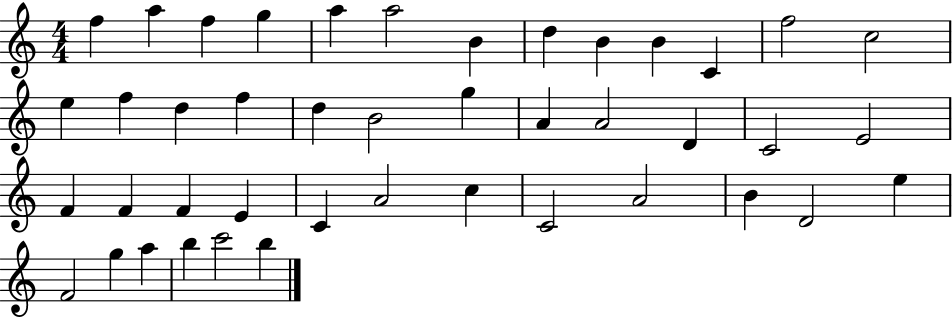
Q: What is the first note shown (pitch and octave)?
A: F5